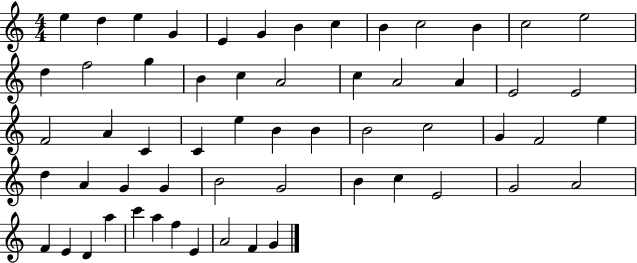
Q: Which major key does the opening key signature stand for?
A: C major